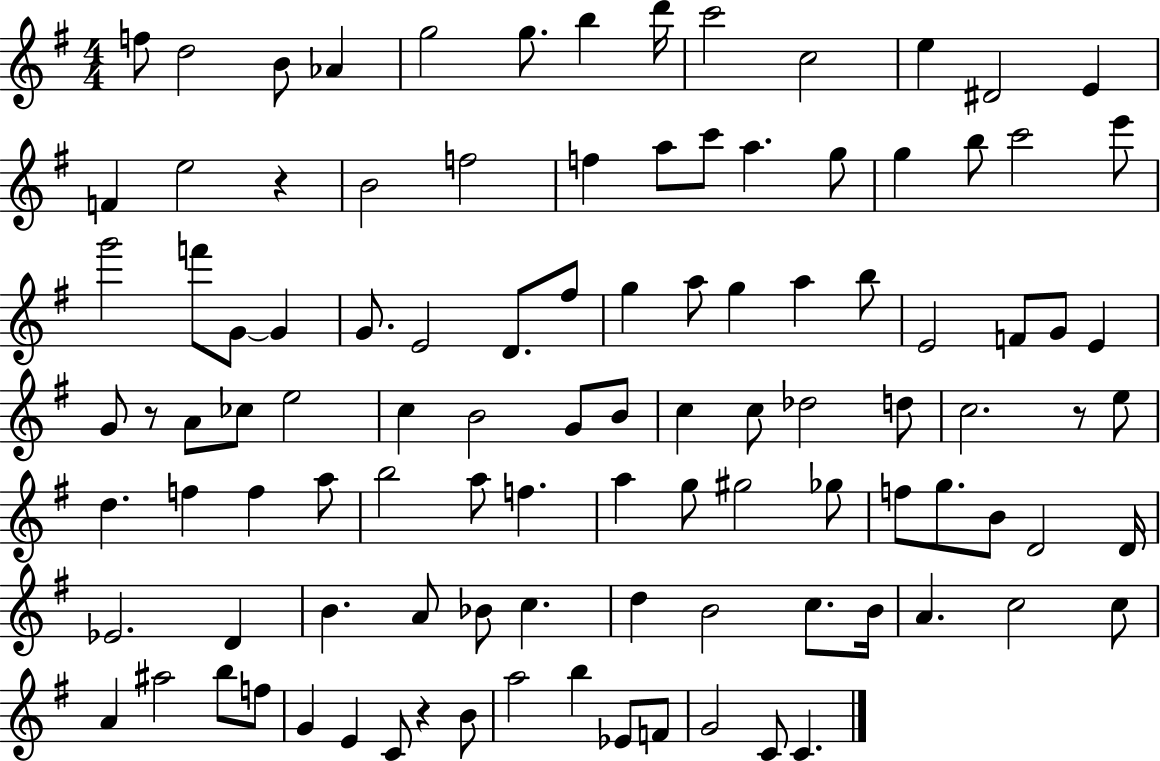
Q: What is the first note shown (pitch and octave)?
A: F5